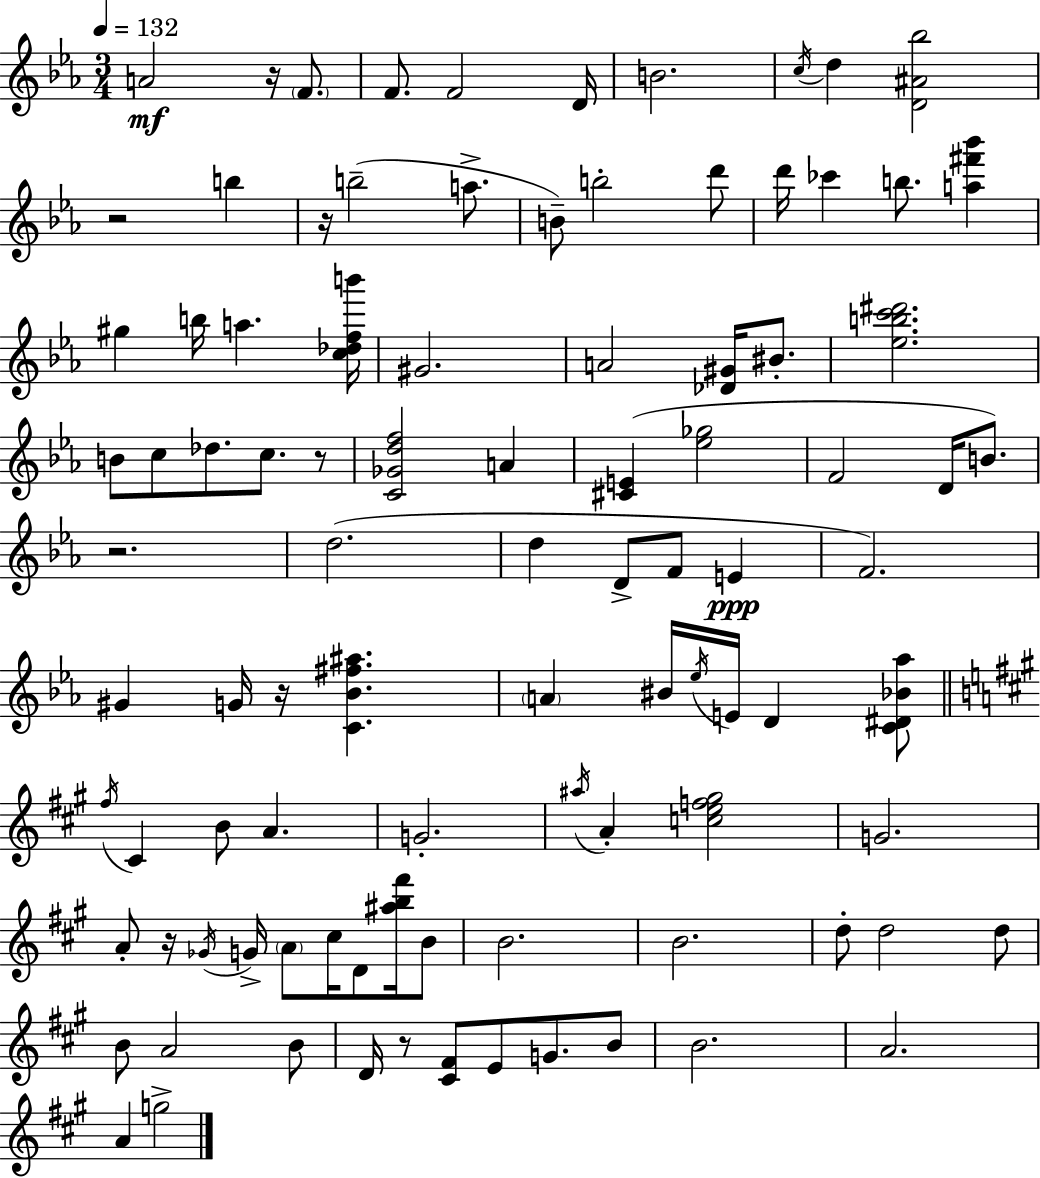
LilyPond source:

{
  \clef treble
  \numericTimeSignature
  \time 3/4
  \key ees \major
  \tempo 4 = 132
  a'2\mf r16 \parenthesize f'8. | f'8. f'2 d'16 | b'2. | \acciaccatura { c''16 } d''4 <d' ais' bes''>2 | \break r2 b''4 | r16 b''2--( a''8.-> | b'8--) b''2-. d'''8 | d'''16 ces'''4 b''8. <a'' fis''' bes'''>4 | \break gis''4 b''16 a''4. <c'' des'' f'' b'''>16 | gis'2. | a'2 <des' gis'>16 bis'8.-. | <ees'' b'' c''' dis'''>2. | \break b'8 c''8 des''8. c''8. r8 | <c' ges' d'' f''>2 a'4 | <cis' e'>4( <ees'' ges''>2 | f'2 d'16 b'8.) | \break r2. | d''2.( | d''4 d'8-> f'8 e'4\ppp | f'2.) | \break gis'4 g'16 r16 <c' bes' fis'' ais''>4. | \parenthesize a'4 bis'16 \acciaccatura { ees''16 } e'16 d'4 <c' dis' bes' aes''>8 | \bar "||" \break \key a \major \acciaccatura { fis''16 } cis'4 b'8 a'4. | g'2.-. | \acciaccatura { ais''16 } a'4-. <c'' e'' f'' gis''>2 | g'2. | \break a'8-. r16 \acciaccatura { ges'16 } g'16-> \parenthesize a'8 cis''16 d'8 <ais'' b'' fis'''>16 b'8 | b'2. | b'2. | d''8-. d''2 d''8 | \break b'8 a'2 b'8 | d'16 r8 <cis' fis'>8 e'8 g'8. b'8 | b'2. | a'2. | \break a'4 g''2-> | \bar "|."
}